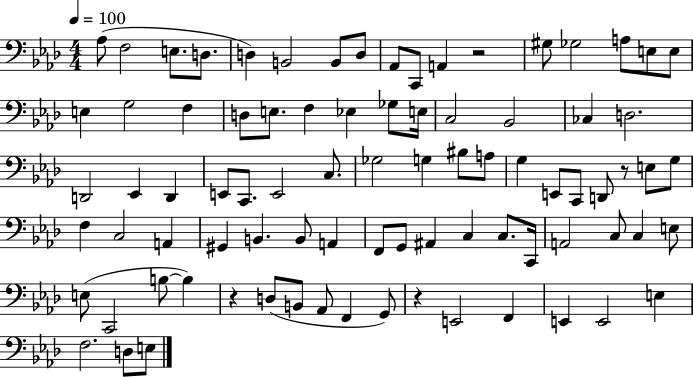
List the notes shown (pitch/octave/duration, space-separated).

Ab3/e F3/h E3/e. D3/e. D3/q B2/h B2/e D3/e Ab2/e C2/e A2/q R/h G#3/e Gb3/h A3/e E3/e E3/e E3/q G3/h F3/q D3/e E3/e. F3/q Eb3/q Gb3/e E3/s C3/h Bb2/h Cb3/q D3/h. D2/h Eb2/q D2/q E2/e C2/e. E2/h C3/e. Gb3/h G3/q B#3/e A3/e G3/q E2/e C2/e D2/e R/e E3/e G3/e F3/q C3/h A2/q G#2/q B2/q. B2/e A2/q F2/e G2/e A#2/q C3/q C3/e. C2/s A2/h C3/e C3/q E3/e E3/e C2/h B3/e B3/q R/q D3/e B2/e Ab2/e F2/q G2/e R/q E2/h F2/q E2/q E2/h E3/q F3/h. D3/e E3/e